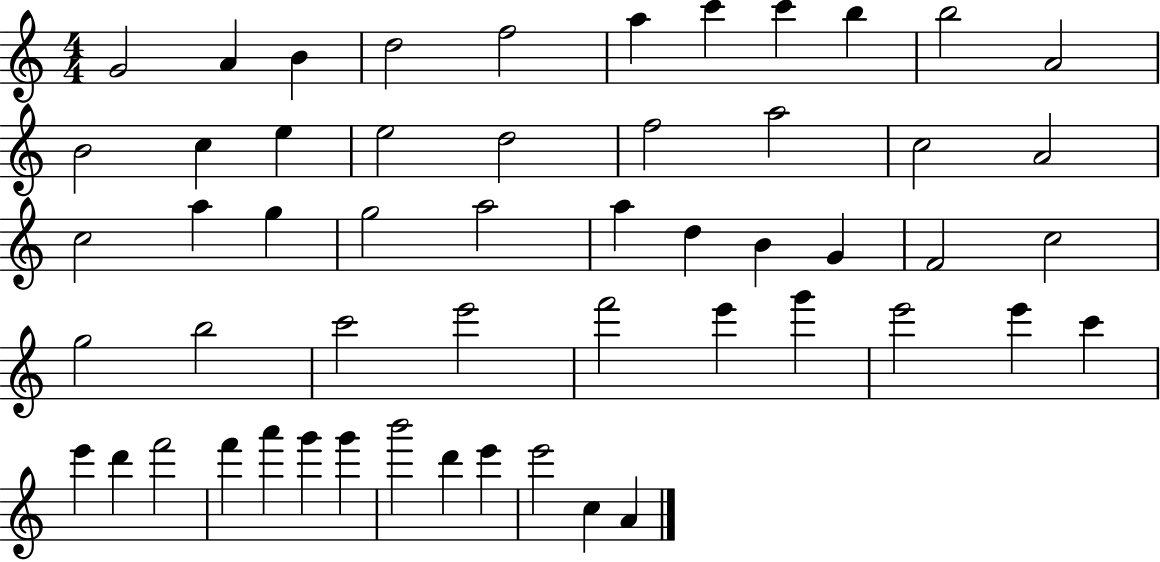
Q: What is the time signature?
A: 4/4